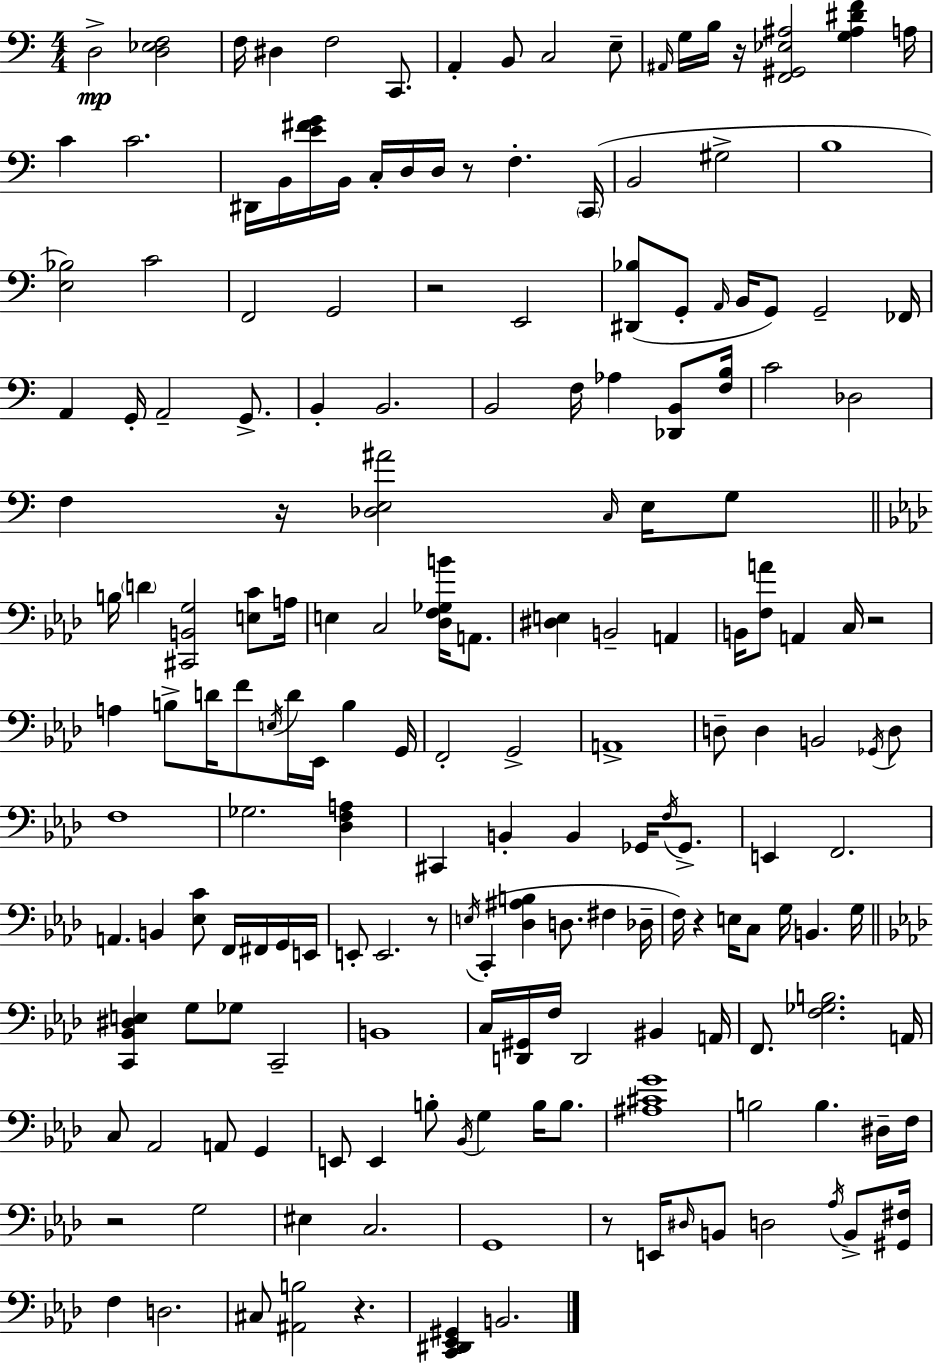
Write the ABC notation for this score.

X:1
T:
M:4/4
L:1/8
K:Am clef=bass
!mp!!accent!D,4 [D,_E,F,]4 | F,/2 ^D,2 F,4 C,,3/2 | .A,,2 B,, C,4 !tenuto!E, | {^A,,/2} G,/2 B,/2 z/2 [F,,^G,,_E,^A,]4 [=G,^A,^DF]2 =A,/2 |
C2 C6 | ^D,,/2 B,,/2 [E^FG]/2 B,,/2 .C,/2 =D,/2 =D,/2 z .=F,3 (C,,/2 | B,,4 !accent!^G,4 | B,8 |
[E,_B,]4) C4 | F,,4 G,,4 | z4 E,,4 | ([^D,,_B,] .G,, {A,,/2} =B,,/2 G,,) !tenuto!G,,4 _F,,/2 |
A,,2 .G,,/2 !tenuto!A,,4 !accent!G,,3/2 | .B,,2 B,,6 | B,,4 F,/2 _A,2 [_D,,B,,] [F,B,]/2 | C4 _D,4 |
F,2 z/2 [_D,E,^A]4 {C,/2} E,/2 G, ||
K:Fm clef=bass
=B,/2 =D2 [^C,,=B,,G,]4 [=E,=C] =A,/2 | =E,2 C,4 [D,F,_G,=B]/2 =A,,3/2 | [^D,=E,]2 !tenuto!=B,,4 =A,,2 | =B,,/2 [F,=A] =A,,2 C,/2 z4 |
=A,2 !accent!=B, =D/2 F {/=E,/2} =D/2 _E,,/2 =B,2 G,,/2 | .F,,4 !accent!G,,4 | !accent!=A,,8 | !tenuto!=D, =D,2 =B,,4 {/_G,,/2} =D, |
F,8 | _G,6 [D,F,=A,]2 | ^C,,2 .=B,,2 =B,,2 _G,,/2 {/F,/2} !accent!_G,,3/2 | =E,,2 F,,6 |
=A,,3 =B,,2 [E,C] F,,/2 ^F,,/2 G,,/2 =E,,/2 | .=E,, =E,,6 z | {/=E,/2} (.C,,2 [D,^A,=B,]2 =D,3/2 ^F,2 !tenuto!_D,/2 | F,/2) z2 =E,/2 C, G,/2 =B,,3 G,/2 ||
K:Ab clef=bass
[C,,B,,^D,=E,]2 G, _G, !tenuto!C,,4 | =B,,8 | C,/2 [=D,,^G,,]/2 F,/2 =D,,4 ^B,,2 =A,,/2 | F,,3/2 [F,_G,=B,]6 =A,,/2 |
C, A,,4 =A,, G,,2 | =E,, =E,,2 .=B, {/_B,,/2} G,2 =B,/2 =B,3/2 | [^A,^CG]8 | =B,4 =B,3 !tenuto!^D,/2 F,/2 |
z4 G,4 | ^E,2 C,6 | G,,8 | z =E,,/2 {^D,/2} =B,, =D,4 {/A,/2} !accent!=B,, [^G,,^F,]/2 |
F,2 =D,6 | ^C, [^A,,=B,]4 z3 | [C,,^D,,E,,^G,,]2 =B,,6 |]